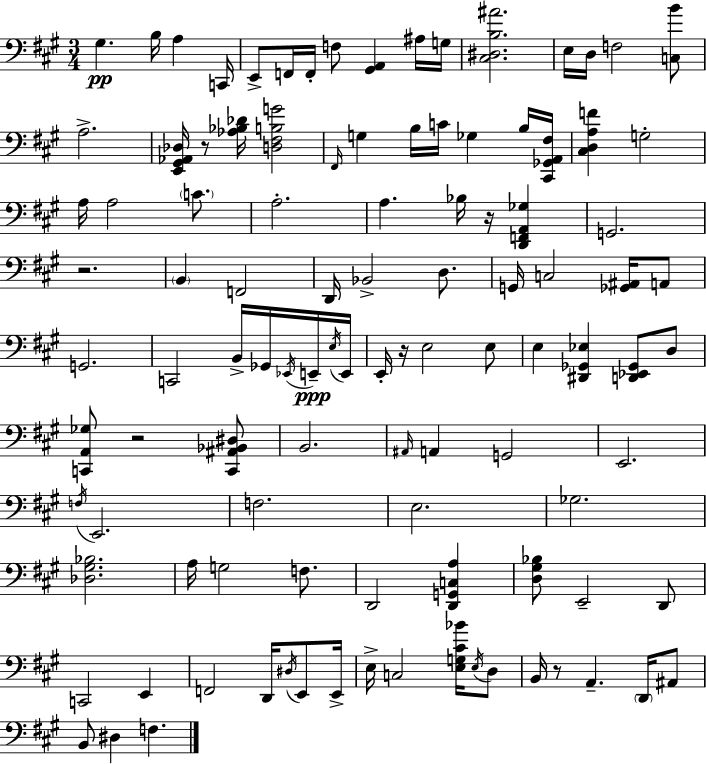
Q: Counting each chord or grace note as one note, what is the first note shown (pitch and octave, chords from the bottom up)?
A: G#3